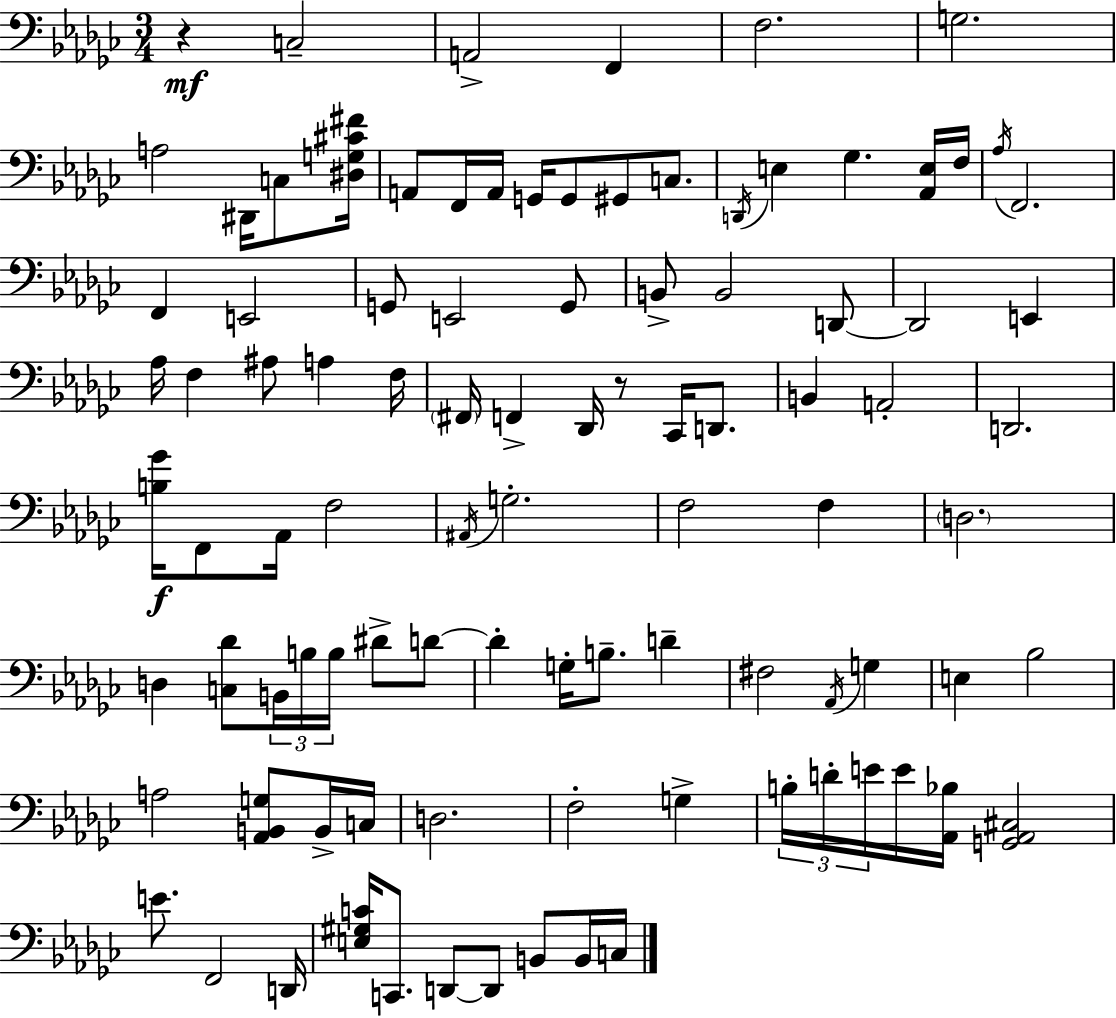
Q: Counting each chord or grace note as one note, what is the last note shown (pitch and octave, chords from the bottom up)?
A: C3